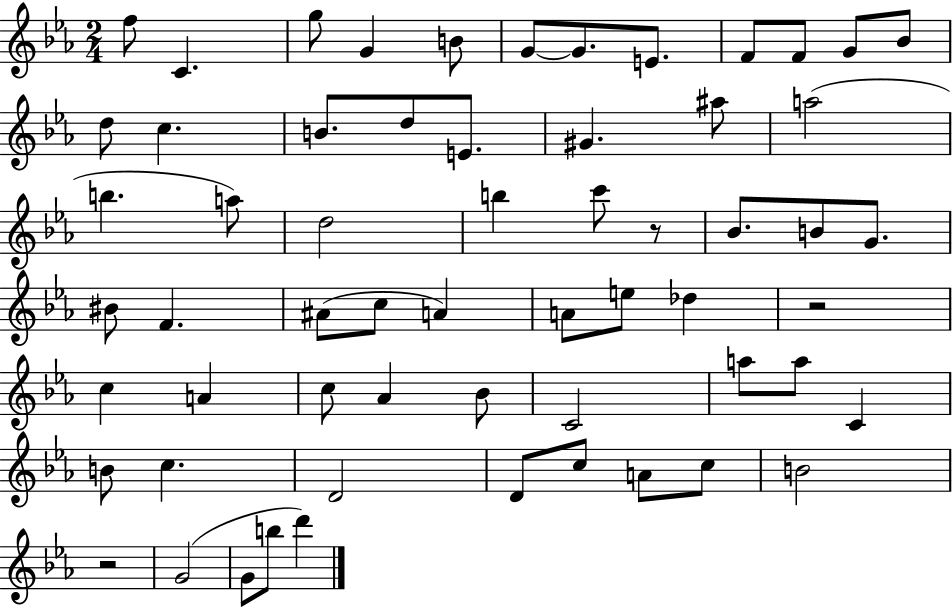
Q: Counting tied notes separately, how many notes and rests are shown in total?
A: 60